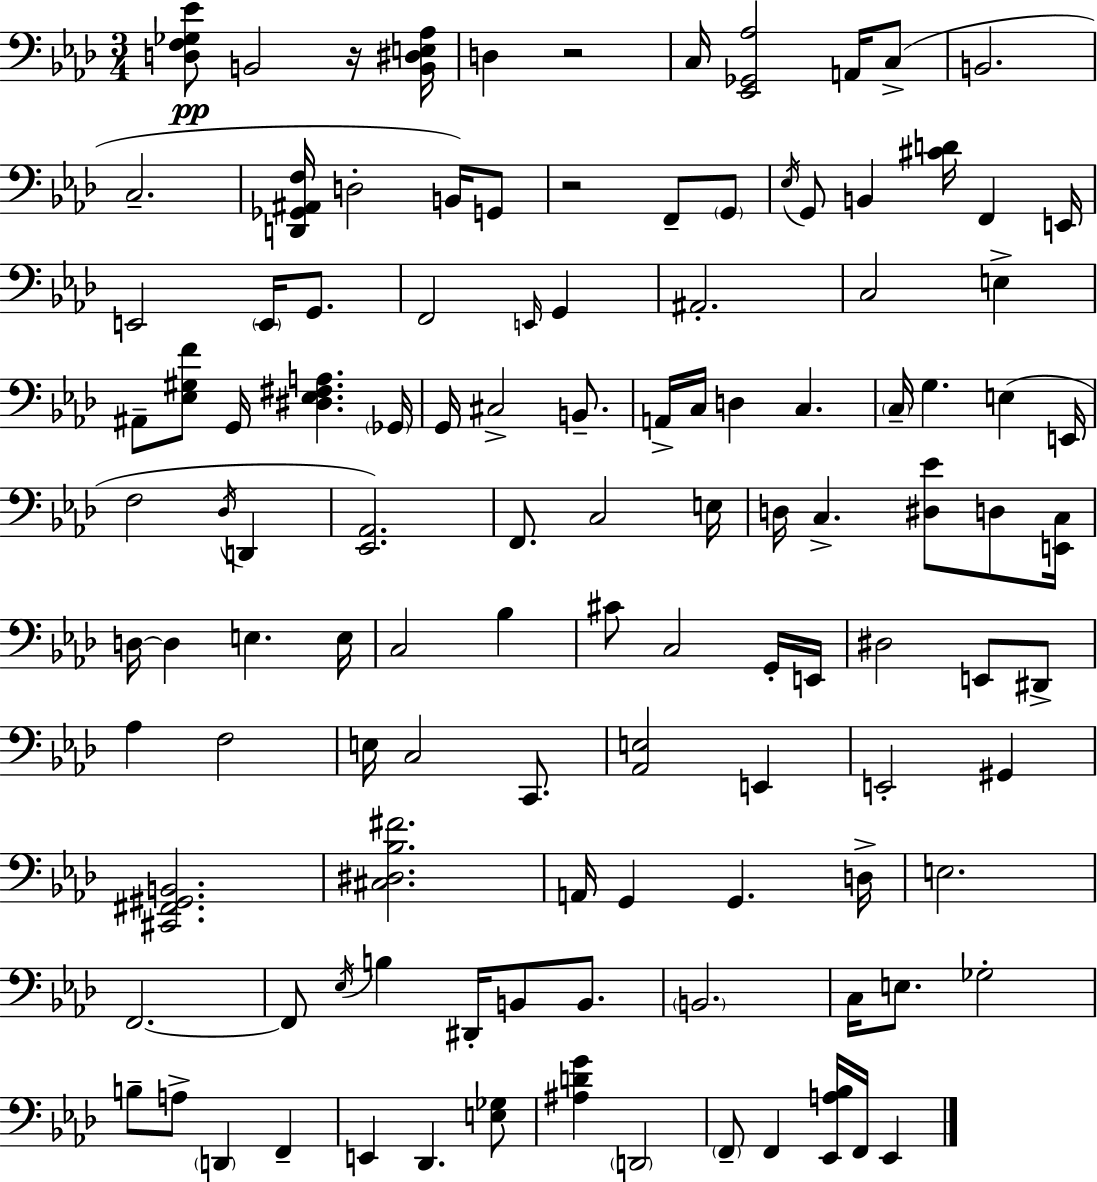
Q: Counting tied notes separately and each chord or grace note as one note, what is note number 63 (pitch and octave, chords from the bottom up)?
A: E3